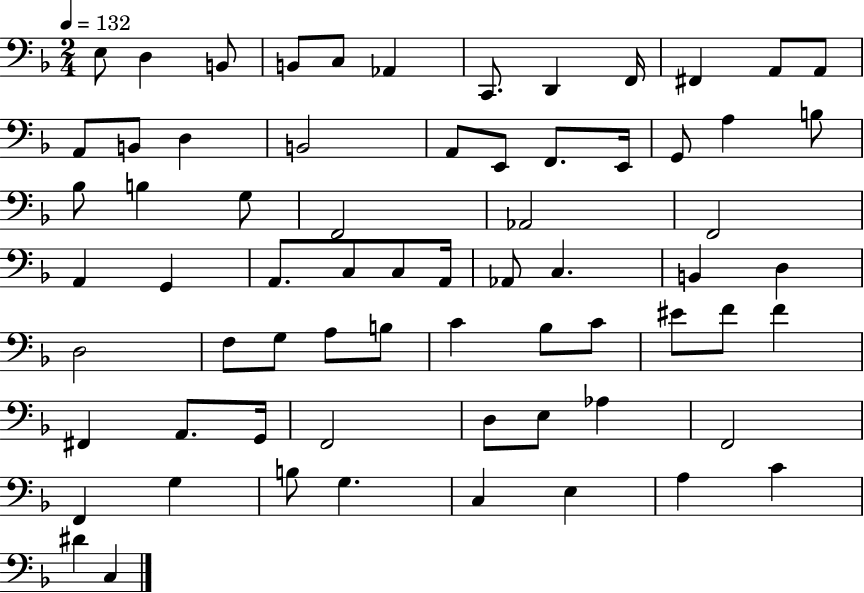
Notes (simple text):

E3/e D3/q B2/e B2/e C3/e Ab2/q C2/e. D2/q F2/s F#2/q A2/e A2/e A2/e B2/e D3/q B2/h A2/e E2/e F2/e. E2/s G2/e A3/q B3/e Bb3/e B3/q G3/e F2/h Ab2/h F2/h A2/q G2/q A2/e. C3/e C3/e A2/s Ab2/e C3/q. B2/q D3/q D3/h F3/e G3/e A3/e B3/e C4/q Bb3/e C4/e E#4/e F4/e F4/q F#2/q A2/e. G2/s F2/h D3/e E3/e Ab3/q F2/h F2/q G3/q B3/e G3/q. C3/q E3/q A3/q C4/q D#4/q C3/q